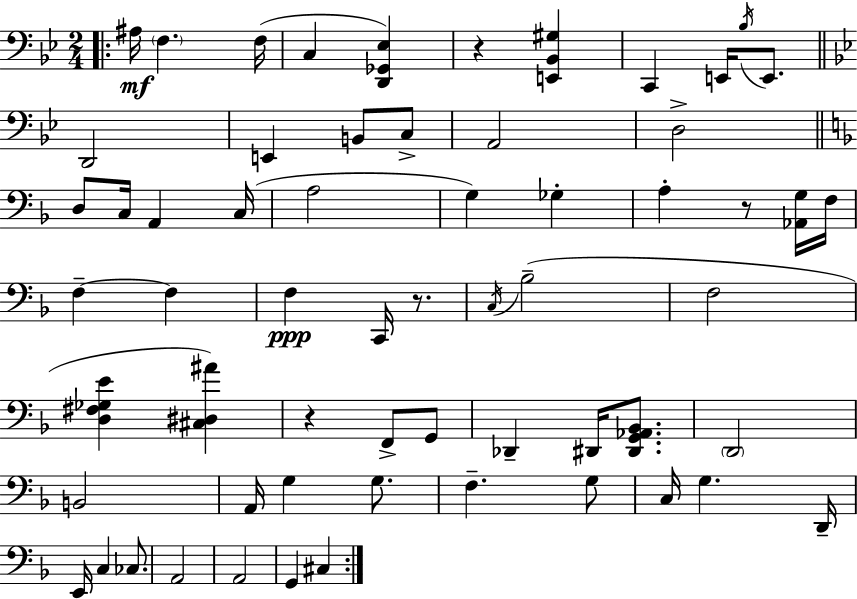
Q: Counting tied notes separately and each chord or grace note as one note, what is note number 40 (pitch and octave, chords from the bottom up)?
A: [D#2,G2,Ab2,Bb2]